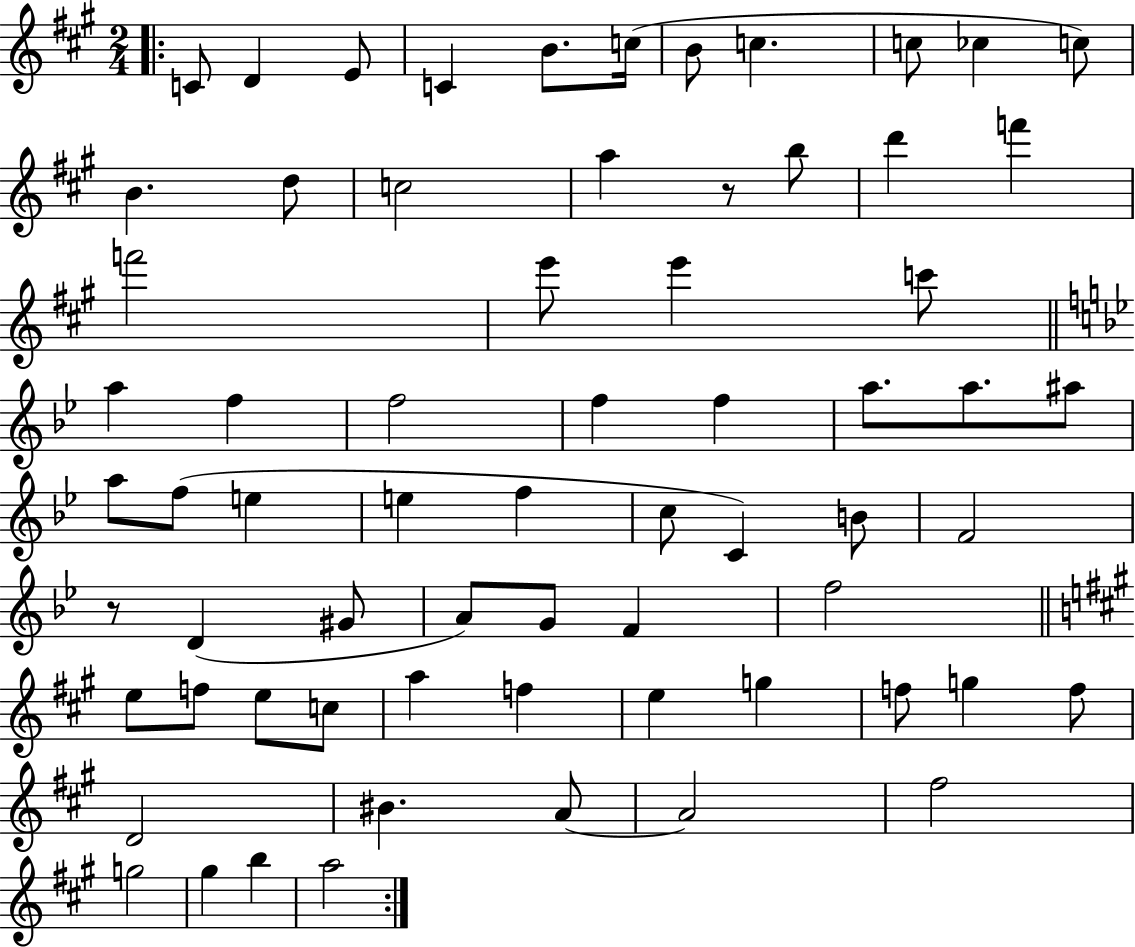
{
  \clef treble
  \numericTimeSignature
  \time 2/4
  \key a \major
  \repeat volta 2 { \bar ".|:" c'8 d'4 e'8 | c'4 b'8. c''16( | b'8 c''4. | c''8 ces''4 c''8) | \break b'4. d''8 | c''2 | a''4 r8 b''8 | d'''4 f'''4 | \break f'''2 | e'''8 e'''4 c'''8 | \bar "||" \break \key g \minor a''4 f''4 | f''2 | f''4 f''4 | a''8. a''8. ais''8 | \break a''8 f''8( e''4 | e''4 f''4 | c''8 c'4) b'8 | f'2 | \break r8 d'4( gis'8 | a'8) g'8 f'4 | f''2 | \bar "||" \break \key a \major e''8 f''8 e''8 c''8 | a''4 f''4 | e''4 g''4 | f''8 g''4 f''8 | \break d'2 | bis'4. a'8~ | a'2 | fis''2 | \break g''2 | gis''4 b''4 | a''2 | }
}